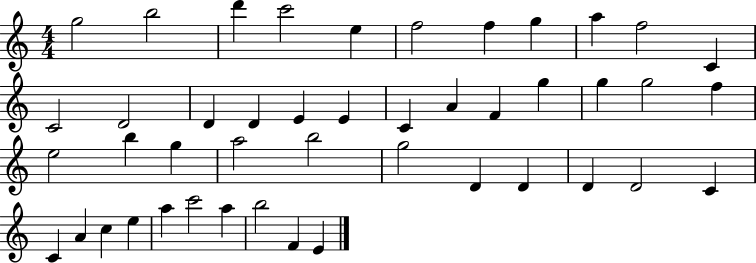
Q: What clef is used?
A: treble